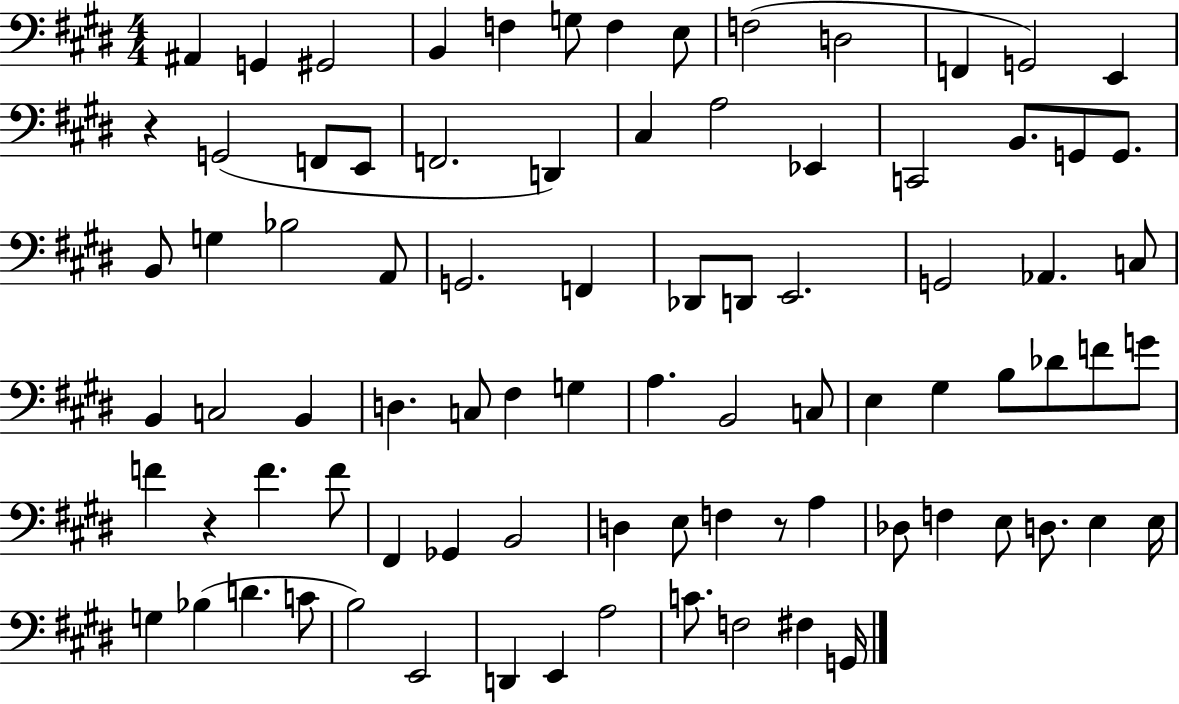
{
  \clef bass
  \numericTimeSignature
  \time 4/4
  \key e \major
  ais,4 g,4 gis,2 | b,4 f4 g8 f4 e8 | f2( d2 | f,4 g,2) e,4 | \break r4 g,2( f,8 e,8 | f,2. d,4) | cis4 a2 ees,4 | c,2 b,8. g,8 g,8. | \break b,8 g4 bes2 a,8 | g,2. f,4 | des,8 d,8 e,2. | g,2 aes,4. c8 | \break b,4 c2 b,4 | d4. c8 fis4 g4 | a4. b,2 c8 | e4 gis4 b8 des'8 f'8 g'8 | \break f'4 r4 f'4. f'8 | fis,4 ges,4 b,2 | d4 e8 f4 r8 a4 | des8 f4 e8 d8. e4 e16 | \break g4 bes4( d'4. c'8 | b2) e,2 | d,4 e,4 a2 | c'8. f2 fis4 g,16 | \break \bar "|."
}